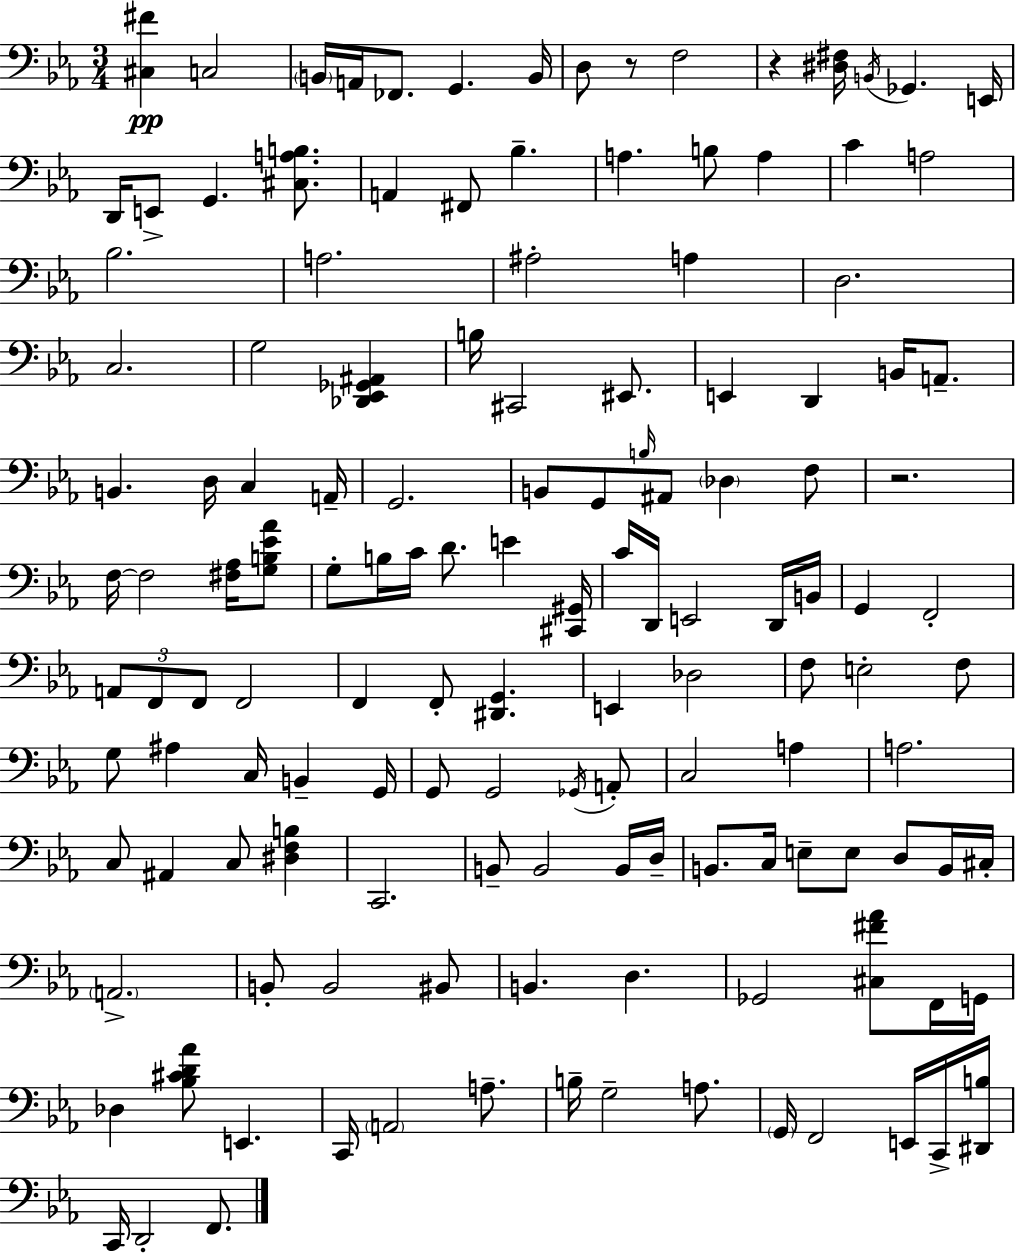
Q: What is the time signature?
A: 3/4